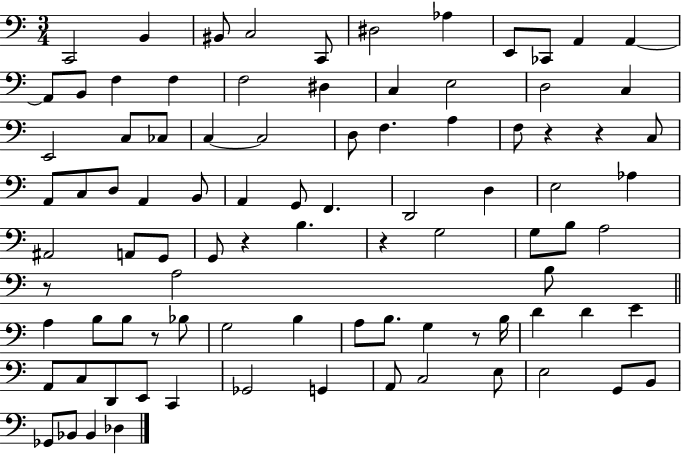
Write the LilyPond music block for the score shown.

{
  \clef bass
  \numericTimeSignature
  \time 3/4
  \key c \major
  c,2 b,4 | bis,8 c2 c,8 | dis2 aes4 | e,8 ces,8 a,4 a,4~ | \break a,8 b,8 f4 f4 | f2 dis4 | c4 e2 | d2 c4 | \break e,2 c8 ces8 | c4~ c2 | d8 f4. a4 | f8 r4 r4 c8 | \break a,8 c8 d8 a,4 b,8 | a,4 g,8 f,4. | d,2 d4 | e2 aes4 | \break ais,2 a,8 g,8 | g,8 r4 b4. | r4 g2 | g8 b8 a2 | \break r8 a2 b8 | \bar "||" \break \key a \minor a4 b8 b8 r8 bes8 | g2 b4 | a8 b8. g4 r8 b16 | d'4 d'4 e'4 | \break a,8 c8 d,8 e,8 c,4 | ges,2 g,4 | a,8 c2 e8 | e2 g,8 b,8 | \break ges,8 bes,8 bes,4 des4 | \bar "|."
}